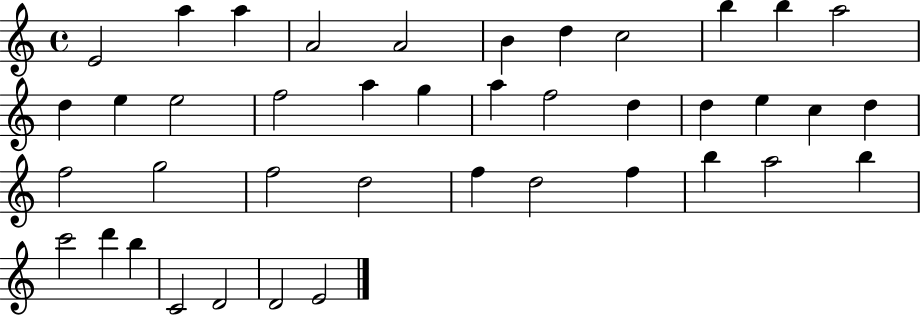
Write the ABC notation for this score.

X:1
T:
M:C
L:1/8
K:C
E4 a2 a2 | A4 A4 | B2 d2 c4 | b2 b2 a4 |
d2 e2 e4 | f4 a2 g2 | a2 f4 d2 | d2 e2 c2 d2 |
f4 g4 | f4 d4 | f2 d4 f2 | b2 a4 b2 |
c'4 d'2 b2 | C4 D4 | D4 E4 |]